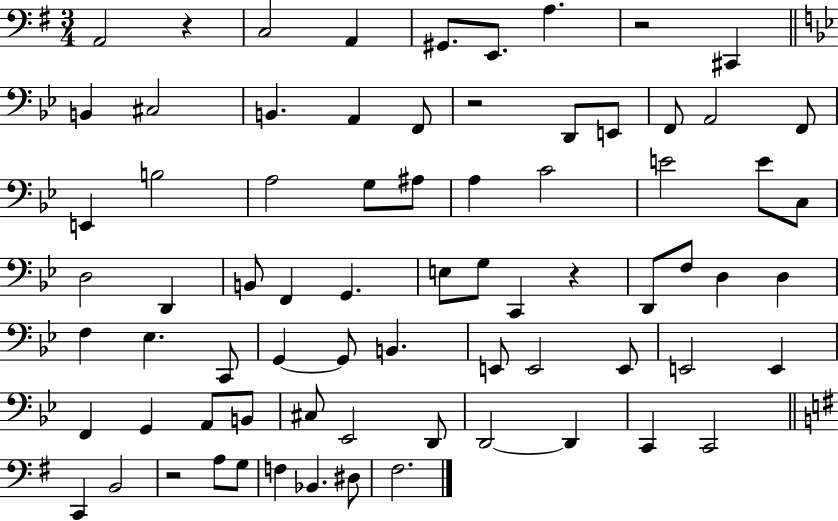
A2/h R/q C3/h A2/q G#2/e. E2/e. A3/q. R/h C#2/q B2/q C#3/h B2/q. A2/q F2/e R/h D2/e E2/e F2/e A2/h F2/e E2/q B3/h A3/h G3/e A#3/e A3/q C4/h E4/h E4/e C3/e D3/h D2/q B2/e F2/q G2/q. E3/e G3/e C2/q R/q D2/e F3/e D3/q D3/q F3/q Eb3/q. C2/e G2/q G2/e B2/q. E2/e E2/h E2/e E2/h E2/q F2/q G2/q A2/e B2/e C#3/e Eb2/h D2/e D2/h D2/q C2/q C2/h C2/q B2/h R/h A3/e G3/e F3/q Bb2/q. D#3/e F#3/h.